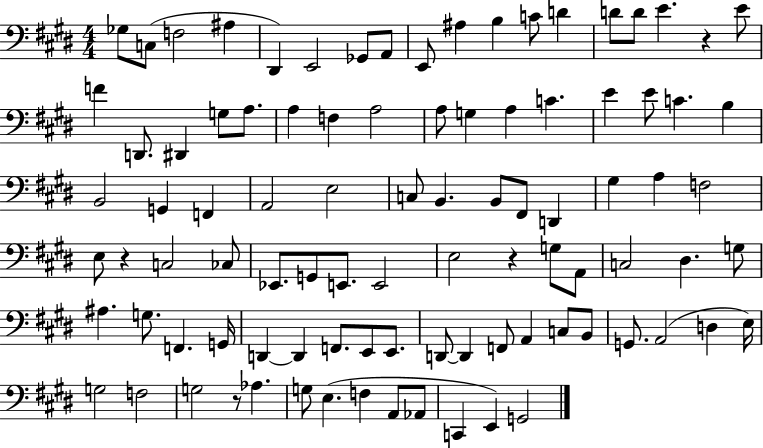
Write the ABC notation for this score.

X:1
T:
M:4/4
L:1/8
K:E clef=bass
_G, (=C, =F,4 ^A,2 | D,,2) E,,4 _G,, A,, | E,, ^A,2 B,2 =C =D2 | =D =D E3 z2 E |
=F2 =D,,3/2 ^D,,2 =G, A,3/2 | A,2 =F,2 A,4 | A, =G,2 A,2 =C3 | E2 E =C3 B,2 |
B,,4 =G,,2 =F,,2 | A,,4 E,4 | =C, B,,3 B,, F,, =D,,2 | G,2 A,2 =F,4 |
E, z2 =C,4 _C, | _E,,3/2 =G,, =E,,3/2 =E,,4 | E,4 z2 =G, A,, | =C,4 D,3 =G, |
^A,3 =G,3/2 =F,,3 =G,,/2 | =D,,2- =D,,2 =F,,3/2 E,, E,,3/2 | =D,,- =D,,2 =F,, A,,2 =C, B,, | =G,,3/2 (A,,4 =D,2 E,/2) |
=G,4 =F,4 | =G,4 z _A,3 | =G, (E,3 =F,2 A,, _A,, | =C,,2 E,,2) =G,,4 |]